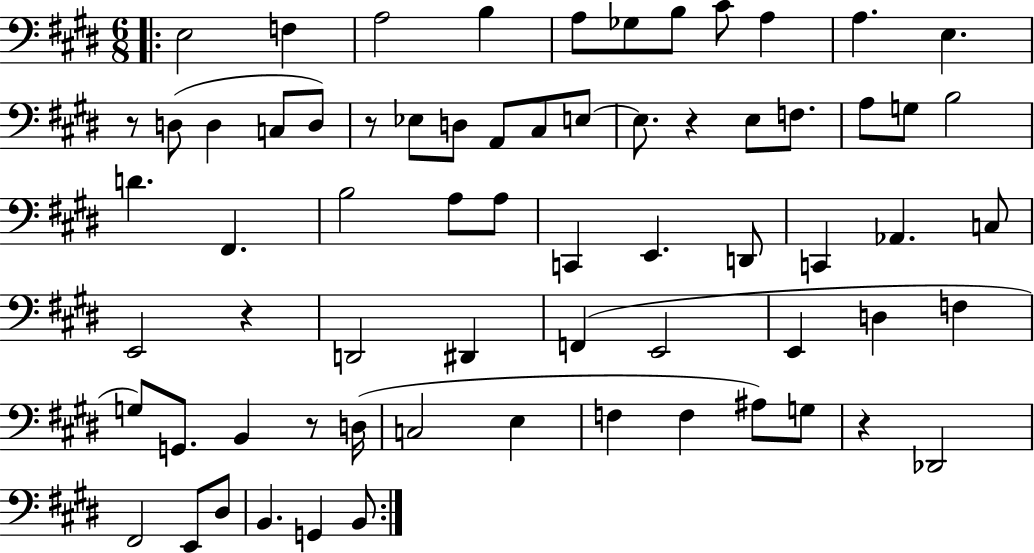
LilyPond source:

{
  \clef bass
  \numericTimeSignature
  \time 6/8
  \key e \major
  \repeat volta 2 { \bar ".|:" e2 f4 | a2 b4 | a8 ges8 b8 cis'8 a4 | a4. e4. | \break r8 d8( d4 c8 d8) | r8 ees8 d8 a,8 cis8 e8~ | e8. r4 e8 f8. | a8 g8 b2 | \break d'4. fis,4. | b2 a8 a8 | c,4 e,4. d,8 | c,4 aes,4. c8 | \break e,2 r4 | d,2 dis,4 | f,4( e,2 | e,4 d4 f4 | \break g8) g,8. b,4 r8 d16( | c2 e4 | f4 f4 ais8) g8 | r4 des,2 | \break fis,2 e,8 dis8 | b,4. g,4 b,8 | }
}